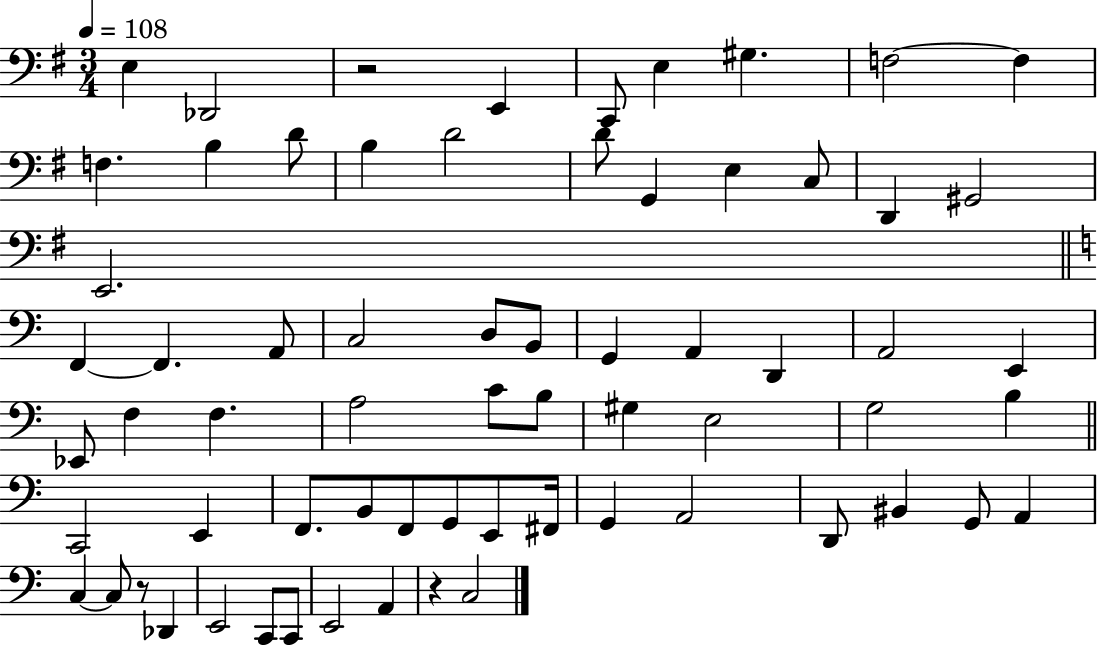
{
  \clef bass
  \numericTimeSignature
  \time 3/4
  \key g \major
  \tempo 4 = 108
  e4 des,2 | r2 e,4 | c,8 e4 gis4. | f2~ f4 | \break f4. b4 d'8 | b4 d'2 | d'8 g,4 e4 c8 | d,4 gis,2 | \break e,2. | \bar "||" \break \key c \major f,4~ f,4. a,8 | c2 d8 b,8 | g,4 a,4 d,4 | a,2 e,4 | \break ees,8 f4 f4. | a2 c'8 b8 | gis4 e2 | g2 b4 | \break \bar "||" \break \key a \minor c,2 e,4 | f,8. b,8 f,8 g,8 e,8 fis,16 | g,4 a,2 | d,8 bis,4 g,8 a,4 | \break c4~ c8 r8 des,4 | e,2 c,8 c,8 | e,2 a,4 | r4 c2 | \break \bar "|."
}